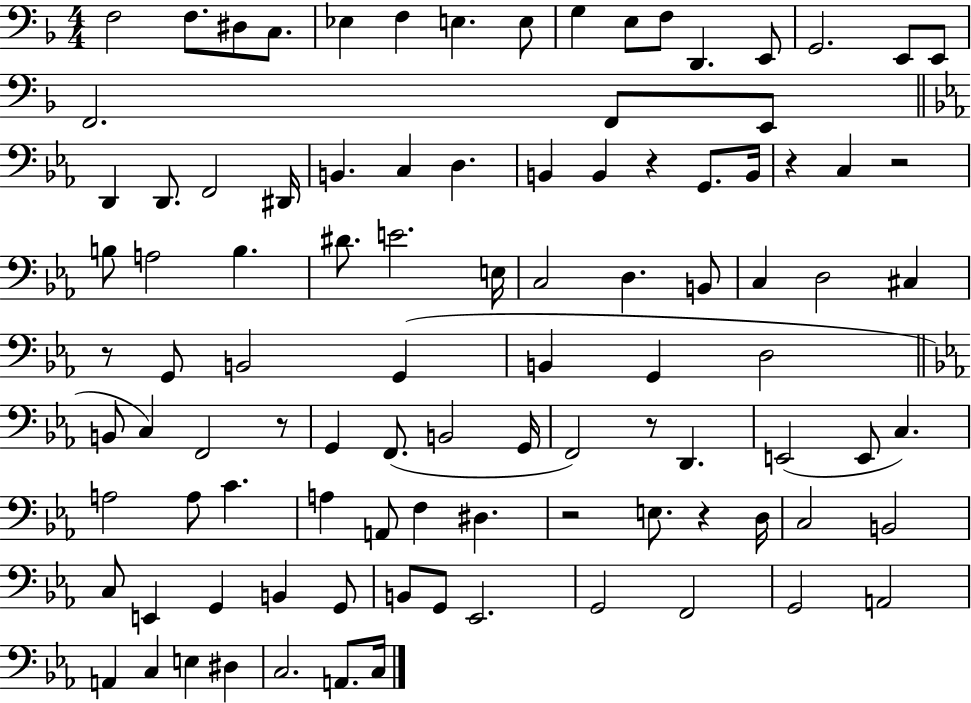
{
  \clef bass
  \numericTimeSignature
  \time 4/4
  \key f \major
  f2 f8. dis8 c8. | ees4 f4 e4. e8 | g4 e8 f8 d,4. e,8 | g,2. e,8 e,8 | \break f,2. f,8 e,8 | \bar "||" \break \key ees \major d,4 d,8. f,2 dis,16 | b,4. c4 d4. | b,4 b,4 r4 g,8. b,16 | r4 c4 r2 | \break b8 a2 b4. | dis'8. e'2. e16 | c2 d4. b,8 | c4 d2 cis4 | \break r8 g,8 b,2 g,4( | b,4 g,4 d2 | \bar "||" \break \key c \minor b,8 c4) f,2 r8 | g,4 f,8.( b,2 g,16 | f,2) r8 d,4. | e,2( e,8 c4.) | \break a2 a8 c'4. | a4 a,8 f4 dis4. | r2 e8. r4 d16 | c2 b,2 | \break c8 e,4 g,4 b,4 g,8 | b,8 g,8 ees,2. | g,2 f,2 | g,2 a,2 | \break a,4 c4 e4 dis4 | c2. a,8. c16 | \bar "|."
}